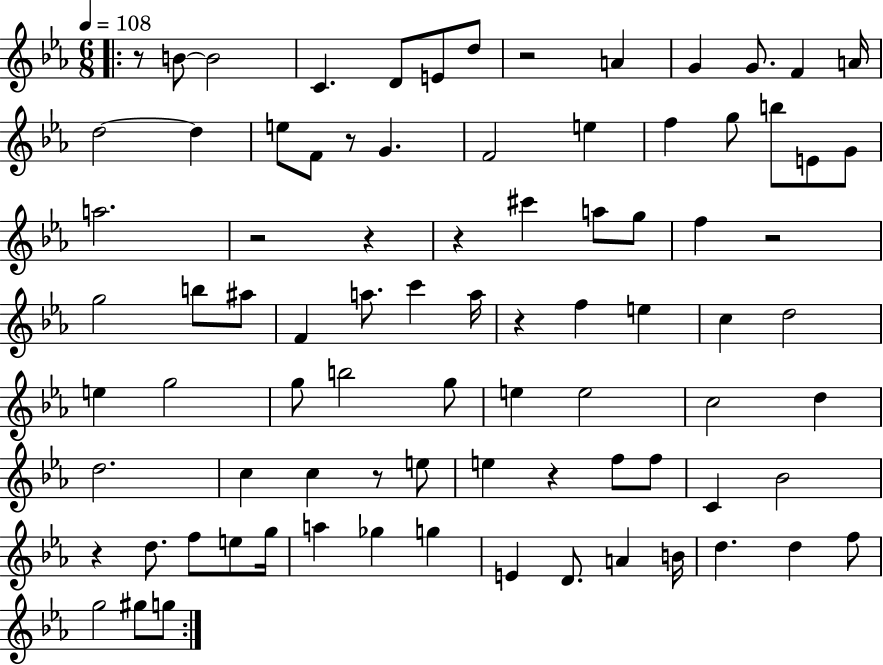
R/e B4/e B4/h C4/q. D4/e E4/e D5/e R/h A4/q G4/q G4/e. F4/q A4/s D5/h D5/q E5/e F4/e R/e G4/q. F4/h E5/q F5/q G5/e B5/e E4/e G4/e A5/h. R/h R/q R/q C#6/q A5/e G5/e F5/q R/h G5/h B5/e A#5/e F4/q A5/e. C6/q A5/s R/q F5/q E5/q C5/q D5/h E5/q G5/h G5/e B5/h G5/e E5/q E5/h C5/h D5/q D5/h. C5/q C5/q R/e E5/e E5/q R/q F5/e F5/e C4/q Bb4/h R/q D5/e. F5/e E5/e G5/s A5/q Gb5/q G5/q E4/q D4/e. A4/q B4/s D5/q. D5/q F5/e G5/h G#5/e G5/e